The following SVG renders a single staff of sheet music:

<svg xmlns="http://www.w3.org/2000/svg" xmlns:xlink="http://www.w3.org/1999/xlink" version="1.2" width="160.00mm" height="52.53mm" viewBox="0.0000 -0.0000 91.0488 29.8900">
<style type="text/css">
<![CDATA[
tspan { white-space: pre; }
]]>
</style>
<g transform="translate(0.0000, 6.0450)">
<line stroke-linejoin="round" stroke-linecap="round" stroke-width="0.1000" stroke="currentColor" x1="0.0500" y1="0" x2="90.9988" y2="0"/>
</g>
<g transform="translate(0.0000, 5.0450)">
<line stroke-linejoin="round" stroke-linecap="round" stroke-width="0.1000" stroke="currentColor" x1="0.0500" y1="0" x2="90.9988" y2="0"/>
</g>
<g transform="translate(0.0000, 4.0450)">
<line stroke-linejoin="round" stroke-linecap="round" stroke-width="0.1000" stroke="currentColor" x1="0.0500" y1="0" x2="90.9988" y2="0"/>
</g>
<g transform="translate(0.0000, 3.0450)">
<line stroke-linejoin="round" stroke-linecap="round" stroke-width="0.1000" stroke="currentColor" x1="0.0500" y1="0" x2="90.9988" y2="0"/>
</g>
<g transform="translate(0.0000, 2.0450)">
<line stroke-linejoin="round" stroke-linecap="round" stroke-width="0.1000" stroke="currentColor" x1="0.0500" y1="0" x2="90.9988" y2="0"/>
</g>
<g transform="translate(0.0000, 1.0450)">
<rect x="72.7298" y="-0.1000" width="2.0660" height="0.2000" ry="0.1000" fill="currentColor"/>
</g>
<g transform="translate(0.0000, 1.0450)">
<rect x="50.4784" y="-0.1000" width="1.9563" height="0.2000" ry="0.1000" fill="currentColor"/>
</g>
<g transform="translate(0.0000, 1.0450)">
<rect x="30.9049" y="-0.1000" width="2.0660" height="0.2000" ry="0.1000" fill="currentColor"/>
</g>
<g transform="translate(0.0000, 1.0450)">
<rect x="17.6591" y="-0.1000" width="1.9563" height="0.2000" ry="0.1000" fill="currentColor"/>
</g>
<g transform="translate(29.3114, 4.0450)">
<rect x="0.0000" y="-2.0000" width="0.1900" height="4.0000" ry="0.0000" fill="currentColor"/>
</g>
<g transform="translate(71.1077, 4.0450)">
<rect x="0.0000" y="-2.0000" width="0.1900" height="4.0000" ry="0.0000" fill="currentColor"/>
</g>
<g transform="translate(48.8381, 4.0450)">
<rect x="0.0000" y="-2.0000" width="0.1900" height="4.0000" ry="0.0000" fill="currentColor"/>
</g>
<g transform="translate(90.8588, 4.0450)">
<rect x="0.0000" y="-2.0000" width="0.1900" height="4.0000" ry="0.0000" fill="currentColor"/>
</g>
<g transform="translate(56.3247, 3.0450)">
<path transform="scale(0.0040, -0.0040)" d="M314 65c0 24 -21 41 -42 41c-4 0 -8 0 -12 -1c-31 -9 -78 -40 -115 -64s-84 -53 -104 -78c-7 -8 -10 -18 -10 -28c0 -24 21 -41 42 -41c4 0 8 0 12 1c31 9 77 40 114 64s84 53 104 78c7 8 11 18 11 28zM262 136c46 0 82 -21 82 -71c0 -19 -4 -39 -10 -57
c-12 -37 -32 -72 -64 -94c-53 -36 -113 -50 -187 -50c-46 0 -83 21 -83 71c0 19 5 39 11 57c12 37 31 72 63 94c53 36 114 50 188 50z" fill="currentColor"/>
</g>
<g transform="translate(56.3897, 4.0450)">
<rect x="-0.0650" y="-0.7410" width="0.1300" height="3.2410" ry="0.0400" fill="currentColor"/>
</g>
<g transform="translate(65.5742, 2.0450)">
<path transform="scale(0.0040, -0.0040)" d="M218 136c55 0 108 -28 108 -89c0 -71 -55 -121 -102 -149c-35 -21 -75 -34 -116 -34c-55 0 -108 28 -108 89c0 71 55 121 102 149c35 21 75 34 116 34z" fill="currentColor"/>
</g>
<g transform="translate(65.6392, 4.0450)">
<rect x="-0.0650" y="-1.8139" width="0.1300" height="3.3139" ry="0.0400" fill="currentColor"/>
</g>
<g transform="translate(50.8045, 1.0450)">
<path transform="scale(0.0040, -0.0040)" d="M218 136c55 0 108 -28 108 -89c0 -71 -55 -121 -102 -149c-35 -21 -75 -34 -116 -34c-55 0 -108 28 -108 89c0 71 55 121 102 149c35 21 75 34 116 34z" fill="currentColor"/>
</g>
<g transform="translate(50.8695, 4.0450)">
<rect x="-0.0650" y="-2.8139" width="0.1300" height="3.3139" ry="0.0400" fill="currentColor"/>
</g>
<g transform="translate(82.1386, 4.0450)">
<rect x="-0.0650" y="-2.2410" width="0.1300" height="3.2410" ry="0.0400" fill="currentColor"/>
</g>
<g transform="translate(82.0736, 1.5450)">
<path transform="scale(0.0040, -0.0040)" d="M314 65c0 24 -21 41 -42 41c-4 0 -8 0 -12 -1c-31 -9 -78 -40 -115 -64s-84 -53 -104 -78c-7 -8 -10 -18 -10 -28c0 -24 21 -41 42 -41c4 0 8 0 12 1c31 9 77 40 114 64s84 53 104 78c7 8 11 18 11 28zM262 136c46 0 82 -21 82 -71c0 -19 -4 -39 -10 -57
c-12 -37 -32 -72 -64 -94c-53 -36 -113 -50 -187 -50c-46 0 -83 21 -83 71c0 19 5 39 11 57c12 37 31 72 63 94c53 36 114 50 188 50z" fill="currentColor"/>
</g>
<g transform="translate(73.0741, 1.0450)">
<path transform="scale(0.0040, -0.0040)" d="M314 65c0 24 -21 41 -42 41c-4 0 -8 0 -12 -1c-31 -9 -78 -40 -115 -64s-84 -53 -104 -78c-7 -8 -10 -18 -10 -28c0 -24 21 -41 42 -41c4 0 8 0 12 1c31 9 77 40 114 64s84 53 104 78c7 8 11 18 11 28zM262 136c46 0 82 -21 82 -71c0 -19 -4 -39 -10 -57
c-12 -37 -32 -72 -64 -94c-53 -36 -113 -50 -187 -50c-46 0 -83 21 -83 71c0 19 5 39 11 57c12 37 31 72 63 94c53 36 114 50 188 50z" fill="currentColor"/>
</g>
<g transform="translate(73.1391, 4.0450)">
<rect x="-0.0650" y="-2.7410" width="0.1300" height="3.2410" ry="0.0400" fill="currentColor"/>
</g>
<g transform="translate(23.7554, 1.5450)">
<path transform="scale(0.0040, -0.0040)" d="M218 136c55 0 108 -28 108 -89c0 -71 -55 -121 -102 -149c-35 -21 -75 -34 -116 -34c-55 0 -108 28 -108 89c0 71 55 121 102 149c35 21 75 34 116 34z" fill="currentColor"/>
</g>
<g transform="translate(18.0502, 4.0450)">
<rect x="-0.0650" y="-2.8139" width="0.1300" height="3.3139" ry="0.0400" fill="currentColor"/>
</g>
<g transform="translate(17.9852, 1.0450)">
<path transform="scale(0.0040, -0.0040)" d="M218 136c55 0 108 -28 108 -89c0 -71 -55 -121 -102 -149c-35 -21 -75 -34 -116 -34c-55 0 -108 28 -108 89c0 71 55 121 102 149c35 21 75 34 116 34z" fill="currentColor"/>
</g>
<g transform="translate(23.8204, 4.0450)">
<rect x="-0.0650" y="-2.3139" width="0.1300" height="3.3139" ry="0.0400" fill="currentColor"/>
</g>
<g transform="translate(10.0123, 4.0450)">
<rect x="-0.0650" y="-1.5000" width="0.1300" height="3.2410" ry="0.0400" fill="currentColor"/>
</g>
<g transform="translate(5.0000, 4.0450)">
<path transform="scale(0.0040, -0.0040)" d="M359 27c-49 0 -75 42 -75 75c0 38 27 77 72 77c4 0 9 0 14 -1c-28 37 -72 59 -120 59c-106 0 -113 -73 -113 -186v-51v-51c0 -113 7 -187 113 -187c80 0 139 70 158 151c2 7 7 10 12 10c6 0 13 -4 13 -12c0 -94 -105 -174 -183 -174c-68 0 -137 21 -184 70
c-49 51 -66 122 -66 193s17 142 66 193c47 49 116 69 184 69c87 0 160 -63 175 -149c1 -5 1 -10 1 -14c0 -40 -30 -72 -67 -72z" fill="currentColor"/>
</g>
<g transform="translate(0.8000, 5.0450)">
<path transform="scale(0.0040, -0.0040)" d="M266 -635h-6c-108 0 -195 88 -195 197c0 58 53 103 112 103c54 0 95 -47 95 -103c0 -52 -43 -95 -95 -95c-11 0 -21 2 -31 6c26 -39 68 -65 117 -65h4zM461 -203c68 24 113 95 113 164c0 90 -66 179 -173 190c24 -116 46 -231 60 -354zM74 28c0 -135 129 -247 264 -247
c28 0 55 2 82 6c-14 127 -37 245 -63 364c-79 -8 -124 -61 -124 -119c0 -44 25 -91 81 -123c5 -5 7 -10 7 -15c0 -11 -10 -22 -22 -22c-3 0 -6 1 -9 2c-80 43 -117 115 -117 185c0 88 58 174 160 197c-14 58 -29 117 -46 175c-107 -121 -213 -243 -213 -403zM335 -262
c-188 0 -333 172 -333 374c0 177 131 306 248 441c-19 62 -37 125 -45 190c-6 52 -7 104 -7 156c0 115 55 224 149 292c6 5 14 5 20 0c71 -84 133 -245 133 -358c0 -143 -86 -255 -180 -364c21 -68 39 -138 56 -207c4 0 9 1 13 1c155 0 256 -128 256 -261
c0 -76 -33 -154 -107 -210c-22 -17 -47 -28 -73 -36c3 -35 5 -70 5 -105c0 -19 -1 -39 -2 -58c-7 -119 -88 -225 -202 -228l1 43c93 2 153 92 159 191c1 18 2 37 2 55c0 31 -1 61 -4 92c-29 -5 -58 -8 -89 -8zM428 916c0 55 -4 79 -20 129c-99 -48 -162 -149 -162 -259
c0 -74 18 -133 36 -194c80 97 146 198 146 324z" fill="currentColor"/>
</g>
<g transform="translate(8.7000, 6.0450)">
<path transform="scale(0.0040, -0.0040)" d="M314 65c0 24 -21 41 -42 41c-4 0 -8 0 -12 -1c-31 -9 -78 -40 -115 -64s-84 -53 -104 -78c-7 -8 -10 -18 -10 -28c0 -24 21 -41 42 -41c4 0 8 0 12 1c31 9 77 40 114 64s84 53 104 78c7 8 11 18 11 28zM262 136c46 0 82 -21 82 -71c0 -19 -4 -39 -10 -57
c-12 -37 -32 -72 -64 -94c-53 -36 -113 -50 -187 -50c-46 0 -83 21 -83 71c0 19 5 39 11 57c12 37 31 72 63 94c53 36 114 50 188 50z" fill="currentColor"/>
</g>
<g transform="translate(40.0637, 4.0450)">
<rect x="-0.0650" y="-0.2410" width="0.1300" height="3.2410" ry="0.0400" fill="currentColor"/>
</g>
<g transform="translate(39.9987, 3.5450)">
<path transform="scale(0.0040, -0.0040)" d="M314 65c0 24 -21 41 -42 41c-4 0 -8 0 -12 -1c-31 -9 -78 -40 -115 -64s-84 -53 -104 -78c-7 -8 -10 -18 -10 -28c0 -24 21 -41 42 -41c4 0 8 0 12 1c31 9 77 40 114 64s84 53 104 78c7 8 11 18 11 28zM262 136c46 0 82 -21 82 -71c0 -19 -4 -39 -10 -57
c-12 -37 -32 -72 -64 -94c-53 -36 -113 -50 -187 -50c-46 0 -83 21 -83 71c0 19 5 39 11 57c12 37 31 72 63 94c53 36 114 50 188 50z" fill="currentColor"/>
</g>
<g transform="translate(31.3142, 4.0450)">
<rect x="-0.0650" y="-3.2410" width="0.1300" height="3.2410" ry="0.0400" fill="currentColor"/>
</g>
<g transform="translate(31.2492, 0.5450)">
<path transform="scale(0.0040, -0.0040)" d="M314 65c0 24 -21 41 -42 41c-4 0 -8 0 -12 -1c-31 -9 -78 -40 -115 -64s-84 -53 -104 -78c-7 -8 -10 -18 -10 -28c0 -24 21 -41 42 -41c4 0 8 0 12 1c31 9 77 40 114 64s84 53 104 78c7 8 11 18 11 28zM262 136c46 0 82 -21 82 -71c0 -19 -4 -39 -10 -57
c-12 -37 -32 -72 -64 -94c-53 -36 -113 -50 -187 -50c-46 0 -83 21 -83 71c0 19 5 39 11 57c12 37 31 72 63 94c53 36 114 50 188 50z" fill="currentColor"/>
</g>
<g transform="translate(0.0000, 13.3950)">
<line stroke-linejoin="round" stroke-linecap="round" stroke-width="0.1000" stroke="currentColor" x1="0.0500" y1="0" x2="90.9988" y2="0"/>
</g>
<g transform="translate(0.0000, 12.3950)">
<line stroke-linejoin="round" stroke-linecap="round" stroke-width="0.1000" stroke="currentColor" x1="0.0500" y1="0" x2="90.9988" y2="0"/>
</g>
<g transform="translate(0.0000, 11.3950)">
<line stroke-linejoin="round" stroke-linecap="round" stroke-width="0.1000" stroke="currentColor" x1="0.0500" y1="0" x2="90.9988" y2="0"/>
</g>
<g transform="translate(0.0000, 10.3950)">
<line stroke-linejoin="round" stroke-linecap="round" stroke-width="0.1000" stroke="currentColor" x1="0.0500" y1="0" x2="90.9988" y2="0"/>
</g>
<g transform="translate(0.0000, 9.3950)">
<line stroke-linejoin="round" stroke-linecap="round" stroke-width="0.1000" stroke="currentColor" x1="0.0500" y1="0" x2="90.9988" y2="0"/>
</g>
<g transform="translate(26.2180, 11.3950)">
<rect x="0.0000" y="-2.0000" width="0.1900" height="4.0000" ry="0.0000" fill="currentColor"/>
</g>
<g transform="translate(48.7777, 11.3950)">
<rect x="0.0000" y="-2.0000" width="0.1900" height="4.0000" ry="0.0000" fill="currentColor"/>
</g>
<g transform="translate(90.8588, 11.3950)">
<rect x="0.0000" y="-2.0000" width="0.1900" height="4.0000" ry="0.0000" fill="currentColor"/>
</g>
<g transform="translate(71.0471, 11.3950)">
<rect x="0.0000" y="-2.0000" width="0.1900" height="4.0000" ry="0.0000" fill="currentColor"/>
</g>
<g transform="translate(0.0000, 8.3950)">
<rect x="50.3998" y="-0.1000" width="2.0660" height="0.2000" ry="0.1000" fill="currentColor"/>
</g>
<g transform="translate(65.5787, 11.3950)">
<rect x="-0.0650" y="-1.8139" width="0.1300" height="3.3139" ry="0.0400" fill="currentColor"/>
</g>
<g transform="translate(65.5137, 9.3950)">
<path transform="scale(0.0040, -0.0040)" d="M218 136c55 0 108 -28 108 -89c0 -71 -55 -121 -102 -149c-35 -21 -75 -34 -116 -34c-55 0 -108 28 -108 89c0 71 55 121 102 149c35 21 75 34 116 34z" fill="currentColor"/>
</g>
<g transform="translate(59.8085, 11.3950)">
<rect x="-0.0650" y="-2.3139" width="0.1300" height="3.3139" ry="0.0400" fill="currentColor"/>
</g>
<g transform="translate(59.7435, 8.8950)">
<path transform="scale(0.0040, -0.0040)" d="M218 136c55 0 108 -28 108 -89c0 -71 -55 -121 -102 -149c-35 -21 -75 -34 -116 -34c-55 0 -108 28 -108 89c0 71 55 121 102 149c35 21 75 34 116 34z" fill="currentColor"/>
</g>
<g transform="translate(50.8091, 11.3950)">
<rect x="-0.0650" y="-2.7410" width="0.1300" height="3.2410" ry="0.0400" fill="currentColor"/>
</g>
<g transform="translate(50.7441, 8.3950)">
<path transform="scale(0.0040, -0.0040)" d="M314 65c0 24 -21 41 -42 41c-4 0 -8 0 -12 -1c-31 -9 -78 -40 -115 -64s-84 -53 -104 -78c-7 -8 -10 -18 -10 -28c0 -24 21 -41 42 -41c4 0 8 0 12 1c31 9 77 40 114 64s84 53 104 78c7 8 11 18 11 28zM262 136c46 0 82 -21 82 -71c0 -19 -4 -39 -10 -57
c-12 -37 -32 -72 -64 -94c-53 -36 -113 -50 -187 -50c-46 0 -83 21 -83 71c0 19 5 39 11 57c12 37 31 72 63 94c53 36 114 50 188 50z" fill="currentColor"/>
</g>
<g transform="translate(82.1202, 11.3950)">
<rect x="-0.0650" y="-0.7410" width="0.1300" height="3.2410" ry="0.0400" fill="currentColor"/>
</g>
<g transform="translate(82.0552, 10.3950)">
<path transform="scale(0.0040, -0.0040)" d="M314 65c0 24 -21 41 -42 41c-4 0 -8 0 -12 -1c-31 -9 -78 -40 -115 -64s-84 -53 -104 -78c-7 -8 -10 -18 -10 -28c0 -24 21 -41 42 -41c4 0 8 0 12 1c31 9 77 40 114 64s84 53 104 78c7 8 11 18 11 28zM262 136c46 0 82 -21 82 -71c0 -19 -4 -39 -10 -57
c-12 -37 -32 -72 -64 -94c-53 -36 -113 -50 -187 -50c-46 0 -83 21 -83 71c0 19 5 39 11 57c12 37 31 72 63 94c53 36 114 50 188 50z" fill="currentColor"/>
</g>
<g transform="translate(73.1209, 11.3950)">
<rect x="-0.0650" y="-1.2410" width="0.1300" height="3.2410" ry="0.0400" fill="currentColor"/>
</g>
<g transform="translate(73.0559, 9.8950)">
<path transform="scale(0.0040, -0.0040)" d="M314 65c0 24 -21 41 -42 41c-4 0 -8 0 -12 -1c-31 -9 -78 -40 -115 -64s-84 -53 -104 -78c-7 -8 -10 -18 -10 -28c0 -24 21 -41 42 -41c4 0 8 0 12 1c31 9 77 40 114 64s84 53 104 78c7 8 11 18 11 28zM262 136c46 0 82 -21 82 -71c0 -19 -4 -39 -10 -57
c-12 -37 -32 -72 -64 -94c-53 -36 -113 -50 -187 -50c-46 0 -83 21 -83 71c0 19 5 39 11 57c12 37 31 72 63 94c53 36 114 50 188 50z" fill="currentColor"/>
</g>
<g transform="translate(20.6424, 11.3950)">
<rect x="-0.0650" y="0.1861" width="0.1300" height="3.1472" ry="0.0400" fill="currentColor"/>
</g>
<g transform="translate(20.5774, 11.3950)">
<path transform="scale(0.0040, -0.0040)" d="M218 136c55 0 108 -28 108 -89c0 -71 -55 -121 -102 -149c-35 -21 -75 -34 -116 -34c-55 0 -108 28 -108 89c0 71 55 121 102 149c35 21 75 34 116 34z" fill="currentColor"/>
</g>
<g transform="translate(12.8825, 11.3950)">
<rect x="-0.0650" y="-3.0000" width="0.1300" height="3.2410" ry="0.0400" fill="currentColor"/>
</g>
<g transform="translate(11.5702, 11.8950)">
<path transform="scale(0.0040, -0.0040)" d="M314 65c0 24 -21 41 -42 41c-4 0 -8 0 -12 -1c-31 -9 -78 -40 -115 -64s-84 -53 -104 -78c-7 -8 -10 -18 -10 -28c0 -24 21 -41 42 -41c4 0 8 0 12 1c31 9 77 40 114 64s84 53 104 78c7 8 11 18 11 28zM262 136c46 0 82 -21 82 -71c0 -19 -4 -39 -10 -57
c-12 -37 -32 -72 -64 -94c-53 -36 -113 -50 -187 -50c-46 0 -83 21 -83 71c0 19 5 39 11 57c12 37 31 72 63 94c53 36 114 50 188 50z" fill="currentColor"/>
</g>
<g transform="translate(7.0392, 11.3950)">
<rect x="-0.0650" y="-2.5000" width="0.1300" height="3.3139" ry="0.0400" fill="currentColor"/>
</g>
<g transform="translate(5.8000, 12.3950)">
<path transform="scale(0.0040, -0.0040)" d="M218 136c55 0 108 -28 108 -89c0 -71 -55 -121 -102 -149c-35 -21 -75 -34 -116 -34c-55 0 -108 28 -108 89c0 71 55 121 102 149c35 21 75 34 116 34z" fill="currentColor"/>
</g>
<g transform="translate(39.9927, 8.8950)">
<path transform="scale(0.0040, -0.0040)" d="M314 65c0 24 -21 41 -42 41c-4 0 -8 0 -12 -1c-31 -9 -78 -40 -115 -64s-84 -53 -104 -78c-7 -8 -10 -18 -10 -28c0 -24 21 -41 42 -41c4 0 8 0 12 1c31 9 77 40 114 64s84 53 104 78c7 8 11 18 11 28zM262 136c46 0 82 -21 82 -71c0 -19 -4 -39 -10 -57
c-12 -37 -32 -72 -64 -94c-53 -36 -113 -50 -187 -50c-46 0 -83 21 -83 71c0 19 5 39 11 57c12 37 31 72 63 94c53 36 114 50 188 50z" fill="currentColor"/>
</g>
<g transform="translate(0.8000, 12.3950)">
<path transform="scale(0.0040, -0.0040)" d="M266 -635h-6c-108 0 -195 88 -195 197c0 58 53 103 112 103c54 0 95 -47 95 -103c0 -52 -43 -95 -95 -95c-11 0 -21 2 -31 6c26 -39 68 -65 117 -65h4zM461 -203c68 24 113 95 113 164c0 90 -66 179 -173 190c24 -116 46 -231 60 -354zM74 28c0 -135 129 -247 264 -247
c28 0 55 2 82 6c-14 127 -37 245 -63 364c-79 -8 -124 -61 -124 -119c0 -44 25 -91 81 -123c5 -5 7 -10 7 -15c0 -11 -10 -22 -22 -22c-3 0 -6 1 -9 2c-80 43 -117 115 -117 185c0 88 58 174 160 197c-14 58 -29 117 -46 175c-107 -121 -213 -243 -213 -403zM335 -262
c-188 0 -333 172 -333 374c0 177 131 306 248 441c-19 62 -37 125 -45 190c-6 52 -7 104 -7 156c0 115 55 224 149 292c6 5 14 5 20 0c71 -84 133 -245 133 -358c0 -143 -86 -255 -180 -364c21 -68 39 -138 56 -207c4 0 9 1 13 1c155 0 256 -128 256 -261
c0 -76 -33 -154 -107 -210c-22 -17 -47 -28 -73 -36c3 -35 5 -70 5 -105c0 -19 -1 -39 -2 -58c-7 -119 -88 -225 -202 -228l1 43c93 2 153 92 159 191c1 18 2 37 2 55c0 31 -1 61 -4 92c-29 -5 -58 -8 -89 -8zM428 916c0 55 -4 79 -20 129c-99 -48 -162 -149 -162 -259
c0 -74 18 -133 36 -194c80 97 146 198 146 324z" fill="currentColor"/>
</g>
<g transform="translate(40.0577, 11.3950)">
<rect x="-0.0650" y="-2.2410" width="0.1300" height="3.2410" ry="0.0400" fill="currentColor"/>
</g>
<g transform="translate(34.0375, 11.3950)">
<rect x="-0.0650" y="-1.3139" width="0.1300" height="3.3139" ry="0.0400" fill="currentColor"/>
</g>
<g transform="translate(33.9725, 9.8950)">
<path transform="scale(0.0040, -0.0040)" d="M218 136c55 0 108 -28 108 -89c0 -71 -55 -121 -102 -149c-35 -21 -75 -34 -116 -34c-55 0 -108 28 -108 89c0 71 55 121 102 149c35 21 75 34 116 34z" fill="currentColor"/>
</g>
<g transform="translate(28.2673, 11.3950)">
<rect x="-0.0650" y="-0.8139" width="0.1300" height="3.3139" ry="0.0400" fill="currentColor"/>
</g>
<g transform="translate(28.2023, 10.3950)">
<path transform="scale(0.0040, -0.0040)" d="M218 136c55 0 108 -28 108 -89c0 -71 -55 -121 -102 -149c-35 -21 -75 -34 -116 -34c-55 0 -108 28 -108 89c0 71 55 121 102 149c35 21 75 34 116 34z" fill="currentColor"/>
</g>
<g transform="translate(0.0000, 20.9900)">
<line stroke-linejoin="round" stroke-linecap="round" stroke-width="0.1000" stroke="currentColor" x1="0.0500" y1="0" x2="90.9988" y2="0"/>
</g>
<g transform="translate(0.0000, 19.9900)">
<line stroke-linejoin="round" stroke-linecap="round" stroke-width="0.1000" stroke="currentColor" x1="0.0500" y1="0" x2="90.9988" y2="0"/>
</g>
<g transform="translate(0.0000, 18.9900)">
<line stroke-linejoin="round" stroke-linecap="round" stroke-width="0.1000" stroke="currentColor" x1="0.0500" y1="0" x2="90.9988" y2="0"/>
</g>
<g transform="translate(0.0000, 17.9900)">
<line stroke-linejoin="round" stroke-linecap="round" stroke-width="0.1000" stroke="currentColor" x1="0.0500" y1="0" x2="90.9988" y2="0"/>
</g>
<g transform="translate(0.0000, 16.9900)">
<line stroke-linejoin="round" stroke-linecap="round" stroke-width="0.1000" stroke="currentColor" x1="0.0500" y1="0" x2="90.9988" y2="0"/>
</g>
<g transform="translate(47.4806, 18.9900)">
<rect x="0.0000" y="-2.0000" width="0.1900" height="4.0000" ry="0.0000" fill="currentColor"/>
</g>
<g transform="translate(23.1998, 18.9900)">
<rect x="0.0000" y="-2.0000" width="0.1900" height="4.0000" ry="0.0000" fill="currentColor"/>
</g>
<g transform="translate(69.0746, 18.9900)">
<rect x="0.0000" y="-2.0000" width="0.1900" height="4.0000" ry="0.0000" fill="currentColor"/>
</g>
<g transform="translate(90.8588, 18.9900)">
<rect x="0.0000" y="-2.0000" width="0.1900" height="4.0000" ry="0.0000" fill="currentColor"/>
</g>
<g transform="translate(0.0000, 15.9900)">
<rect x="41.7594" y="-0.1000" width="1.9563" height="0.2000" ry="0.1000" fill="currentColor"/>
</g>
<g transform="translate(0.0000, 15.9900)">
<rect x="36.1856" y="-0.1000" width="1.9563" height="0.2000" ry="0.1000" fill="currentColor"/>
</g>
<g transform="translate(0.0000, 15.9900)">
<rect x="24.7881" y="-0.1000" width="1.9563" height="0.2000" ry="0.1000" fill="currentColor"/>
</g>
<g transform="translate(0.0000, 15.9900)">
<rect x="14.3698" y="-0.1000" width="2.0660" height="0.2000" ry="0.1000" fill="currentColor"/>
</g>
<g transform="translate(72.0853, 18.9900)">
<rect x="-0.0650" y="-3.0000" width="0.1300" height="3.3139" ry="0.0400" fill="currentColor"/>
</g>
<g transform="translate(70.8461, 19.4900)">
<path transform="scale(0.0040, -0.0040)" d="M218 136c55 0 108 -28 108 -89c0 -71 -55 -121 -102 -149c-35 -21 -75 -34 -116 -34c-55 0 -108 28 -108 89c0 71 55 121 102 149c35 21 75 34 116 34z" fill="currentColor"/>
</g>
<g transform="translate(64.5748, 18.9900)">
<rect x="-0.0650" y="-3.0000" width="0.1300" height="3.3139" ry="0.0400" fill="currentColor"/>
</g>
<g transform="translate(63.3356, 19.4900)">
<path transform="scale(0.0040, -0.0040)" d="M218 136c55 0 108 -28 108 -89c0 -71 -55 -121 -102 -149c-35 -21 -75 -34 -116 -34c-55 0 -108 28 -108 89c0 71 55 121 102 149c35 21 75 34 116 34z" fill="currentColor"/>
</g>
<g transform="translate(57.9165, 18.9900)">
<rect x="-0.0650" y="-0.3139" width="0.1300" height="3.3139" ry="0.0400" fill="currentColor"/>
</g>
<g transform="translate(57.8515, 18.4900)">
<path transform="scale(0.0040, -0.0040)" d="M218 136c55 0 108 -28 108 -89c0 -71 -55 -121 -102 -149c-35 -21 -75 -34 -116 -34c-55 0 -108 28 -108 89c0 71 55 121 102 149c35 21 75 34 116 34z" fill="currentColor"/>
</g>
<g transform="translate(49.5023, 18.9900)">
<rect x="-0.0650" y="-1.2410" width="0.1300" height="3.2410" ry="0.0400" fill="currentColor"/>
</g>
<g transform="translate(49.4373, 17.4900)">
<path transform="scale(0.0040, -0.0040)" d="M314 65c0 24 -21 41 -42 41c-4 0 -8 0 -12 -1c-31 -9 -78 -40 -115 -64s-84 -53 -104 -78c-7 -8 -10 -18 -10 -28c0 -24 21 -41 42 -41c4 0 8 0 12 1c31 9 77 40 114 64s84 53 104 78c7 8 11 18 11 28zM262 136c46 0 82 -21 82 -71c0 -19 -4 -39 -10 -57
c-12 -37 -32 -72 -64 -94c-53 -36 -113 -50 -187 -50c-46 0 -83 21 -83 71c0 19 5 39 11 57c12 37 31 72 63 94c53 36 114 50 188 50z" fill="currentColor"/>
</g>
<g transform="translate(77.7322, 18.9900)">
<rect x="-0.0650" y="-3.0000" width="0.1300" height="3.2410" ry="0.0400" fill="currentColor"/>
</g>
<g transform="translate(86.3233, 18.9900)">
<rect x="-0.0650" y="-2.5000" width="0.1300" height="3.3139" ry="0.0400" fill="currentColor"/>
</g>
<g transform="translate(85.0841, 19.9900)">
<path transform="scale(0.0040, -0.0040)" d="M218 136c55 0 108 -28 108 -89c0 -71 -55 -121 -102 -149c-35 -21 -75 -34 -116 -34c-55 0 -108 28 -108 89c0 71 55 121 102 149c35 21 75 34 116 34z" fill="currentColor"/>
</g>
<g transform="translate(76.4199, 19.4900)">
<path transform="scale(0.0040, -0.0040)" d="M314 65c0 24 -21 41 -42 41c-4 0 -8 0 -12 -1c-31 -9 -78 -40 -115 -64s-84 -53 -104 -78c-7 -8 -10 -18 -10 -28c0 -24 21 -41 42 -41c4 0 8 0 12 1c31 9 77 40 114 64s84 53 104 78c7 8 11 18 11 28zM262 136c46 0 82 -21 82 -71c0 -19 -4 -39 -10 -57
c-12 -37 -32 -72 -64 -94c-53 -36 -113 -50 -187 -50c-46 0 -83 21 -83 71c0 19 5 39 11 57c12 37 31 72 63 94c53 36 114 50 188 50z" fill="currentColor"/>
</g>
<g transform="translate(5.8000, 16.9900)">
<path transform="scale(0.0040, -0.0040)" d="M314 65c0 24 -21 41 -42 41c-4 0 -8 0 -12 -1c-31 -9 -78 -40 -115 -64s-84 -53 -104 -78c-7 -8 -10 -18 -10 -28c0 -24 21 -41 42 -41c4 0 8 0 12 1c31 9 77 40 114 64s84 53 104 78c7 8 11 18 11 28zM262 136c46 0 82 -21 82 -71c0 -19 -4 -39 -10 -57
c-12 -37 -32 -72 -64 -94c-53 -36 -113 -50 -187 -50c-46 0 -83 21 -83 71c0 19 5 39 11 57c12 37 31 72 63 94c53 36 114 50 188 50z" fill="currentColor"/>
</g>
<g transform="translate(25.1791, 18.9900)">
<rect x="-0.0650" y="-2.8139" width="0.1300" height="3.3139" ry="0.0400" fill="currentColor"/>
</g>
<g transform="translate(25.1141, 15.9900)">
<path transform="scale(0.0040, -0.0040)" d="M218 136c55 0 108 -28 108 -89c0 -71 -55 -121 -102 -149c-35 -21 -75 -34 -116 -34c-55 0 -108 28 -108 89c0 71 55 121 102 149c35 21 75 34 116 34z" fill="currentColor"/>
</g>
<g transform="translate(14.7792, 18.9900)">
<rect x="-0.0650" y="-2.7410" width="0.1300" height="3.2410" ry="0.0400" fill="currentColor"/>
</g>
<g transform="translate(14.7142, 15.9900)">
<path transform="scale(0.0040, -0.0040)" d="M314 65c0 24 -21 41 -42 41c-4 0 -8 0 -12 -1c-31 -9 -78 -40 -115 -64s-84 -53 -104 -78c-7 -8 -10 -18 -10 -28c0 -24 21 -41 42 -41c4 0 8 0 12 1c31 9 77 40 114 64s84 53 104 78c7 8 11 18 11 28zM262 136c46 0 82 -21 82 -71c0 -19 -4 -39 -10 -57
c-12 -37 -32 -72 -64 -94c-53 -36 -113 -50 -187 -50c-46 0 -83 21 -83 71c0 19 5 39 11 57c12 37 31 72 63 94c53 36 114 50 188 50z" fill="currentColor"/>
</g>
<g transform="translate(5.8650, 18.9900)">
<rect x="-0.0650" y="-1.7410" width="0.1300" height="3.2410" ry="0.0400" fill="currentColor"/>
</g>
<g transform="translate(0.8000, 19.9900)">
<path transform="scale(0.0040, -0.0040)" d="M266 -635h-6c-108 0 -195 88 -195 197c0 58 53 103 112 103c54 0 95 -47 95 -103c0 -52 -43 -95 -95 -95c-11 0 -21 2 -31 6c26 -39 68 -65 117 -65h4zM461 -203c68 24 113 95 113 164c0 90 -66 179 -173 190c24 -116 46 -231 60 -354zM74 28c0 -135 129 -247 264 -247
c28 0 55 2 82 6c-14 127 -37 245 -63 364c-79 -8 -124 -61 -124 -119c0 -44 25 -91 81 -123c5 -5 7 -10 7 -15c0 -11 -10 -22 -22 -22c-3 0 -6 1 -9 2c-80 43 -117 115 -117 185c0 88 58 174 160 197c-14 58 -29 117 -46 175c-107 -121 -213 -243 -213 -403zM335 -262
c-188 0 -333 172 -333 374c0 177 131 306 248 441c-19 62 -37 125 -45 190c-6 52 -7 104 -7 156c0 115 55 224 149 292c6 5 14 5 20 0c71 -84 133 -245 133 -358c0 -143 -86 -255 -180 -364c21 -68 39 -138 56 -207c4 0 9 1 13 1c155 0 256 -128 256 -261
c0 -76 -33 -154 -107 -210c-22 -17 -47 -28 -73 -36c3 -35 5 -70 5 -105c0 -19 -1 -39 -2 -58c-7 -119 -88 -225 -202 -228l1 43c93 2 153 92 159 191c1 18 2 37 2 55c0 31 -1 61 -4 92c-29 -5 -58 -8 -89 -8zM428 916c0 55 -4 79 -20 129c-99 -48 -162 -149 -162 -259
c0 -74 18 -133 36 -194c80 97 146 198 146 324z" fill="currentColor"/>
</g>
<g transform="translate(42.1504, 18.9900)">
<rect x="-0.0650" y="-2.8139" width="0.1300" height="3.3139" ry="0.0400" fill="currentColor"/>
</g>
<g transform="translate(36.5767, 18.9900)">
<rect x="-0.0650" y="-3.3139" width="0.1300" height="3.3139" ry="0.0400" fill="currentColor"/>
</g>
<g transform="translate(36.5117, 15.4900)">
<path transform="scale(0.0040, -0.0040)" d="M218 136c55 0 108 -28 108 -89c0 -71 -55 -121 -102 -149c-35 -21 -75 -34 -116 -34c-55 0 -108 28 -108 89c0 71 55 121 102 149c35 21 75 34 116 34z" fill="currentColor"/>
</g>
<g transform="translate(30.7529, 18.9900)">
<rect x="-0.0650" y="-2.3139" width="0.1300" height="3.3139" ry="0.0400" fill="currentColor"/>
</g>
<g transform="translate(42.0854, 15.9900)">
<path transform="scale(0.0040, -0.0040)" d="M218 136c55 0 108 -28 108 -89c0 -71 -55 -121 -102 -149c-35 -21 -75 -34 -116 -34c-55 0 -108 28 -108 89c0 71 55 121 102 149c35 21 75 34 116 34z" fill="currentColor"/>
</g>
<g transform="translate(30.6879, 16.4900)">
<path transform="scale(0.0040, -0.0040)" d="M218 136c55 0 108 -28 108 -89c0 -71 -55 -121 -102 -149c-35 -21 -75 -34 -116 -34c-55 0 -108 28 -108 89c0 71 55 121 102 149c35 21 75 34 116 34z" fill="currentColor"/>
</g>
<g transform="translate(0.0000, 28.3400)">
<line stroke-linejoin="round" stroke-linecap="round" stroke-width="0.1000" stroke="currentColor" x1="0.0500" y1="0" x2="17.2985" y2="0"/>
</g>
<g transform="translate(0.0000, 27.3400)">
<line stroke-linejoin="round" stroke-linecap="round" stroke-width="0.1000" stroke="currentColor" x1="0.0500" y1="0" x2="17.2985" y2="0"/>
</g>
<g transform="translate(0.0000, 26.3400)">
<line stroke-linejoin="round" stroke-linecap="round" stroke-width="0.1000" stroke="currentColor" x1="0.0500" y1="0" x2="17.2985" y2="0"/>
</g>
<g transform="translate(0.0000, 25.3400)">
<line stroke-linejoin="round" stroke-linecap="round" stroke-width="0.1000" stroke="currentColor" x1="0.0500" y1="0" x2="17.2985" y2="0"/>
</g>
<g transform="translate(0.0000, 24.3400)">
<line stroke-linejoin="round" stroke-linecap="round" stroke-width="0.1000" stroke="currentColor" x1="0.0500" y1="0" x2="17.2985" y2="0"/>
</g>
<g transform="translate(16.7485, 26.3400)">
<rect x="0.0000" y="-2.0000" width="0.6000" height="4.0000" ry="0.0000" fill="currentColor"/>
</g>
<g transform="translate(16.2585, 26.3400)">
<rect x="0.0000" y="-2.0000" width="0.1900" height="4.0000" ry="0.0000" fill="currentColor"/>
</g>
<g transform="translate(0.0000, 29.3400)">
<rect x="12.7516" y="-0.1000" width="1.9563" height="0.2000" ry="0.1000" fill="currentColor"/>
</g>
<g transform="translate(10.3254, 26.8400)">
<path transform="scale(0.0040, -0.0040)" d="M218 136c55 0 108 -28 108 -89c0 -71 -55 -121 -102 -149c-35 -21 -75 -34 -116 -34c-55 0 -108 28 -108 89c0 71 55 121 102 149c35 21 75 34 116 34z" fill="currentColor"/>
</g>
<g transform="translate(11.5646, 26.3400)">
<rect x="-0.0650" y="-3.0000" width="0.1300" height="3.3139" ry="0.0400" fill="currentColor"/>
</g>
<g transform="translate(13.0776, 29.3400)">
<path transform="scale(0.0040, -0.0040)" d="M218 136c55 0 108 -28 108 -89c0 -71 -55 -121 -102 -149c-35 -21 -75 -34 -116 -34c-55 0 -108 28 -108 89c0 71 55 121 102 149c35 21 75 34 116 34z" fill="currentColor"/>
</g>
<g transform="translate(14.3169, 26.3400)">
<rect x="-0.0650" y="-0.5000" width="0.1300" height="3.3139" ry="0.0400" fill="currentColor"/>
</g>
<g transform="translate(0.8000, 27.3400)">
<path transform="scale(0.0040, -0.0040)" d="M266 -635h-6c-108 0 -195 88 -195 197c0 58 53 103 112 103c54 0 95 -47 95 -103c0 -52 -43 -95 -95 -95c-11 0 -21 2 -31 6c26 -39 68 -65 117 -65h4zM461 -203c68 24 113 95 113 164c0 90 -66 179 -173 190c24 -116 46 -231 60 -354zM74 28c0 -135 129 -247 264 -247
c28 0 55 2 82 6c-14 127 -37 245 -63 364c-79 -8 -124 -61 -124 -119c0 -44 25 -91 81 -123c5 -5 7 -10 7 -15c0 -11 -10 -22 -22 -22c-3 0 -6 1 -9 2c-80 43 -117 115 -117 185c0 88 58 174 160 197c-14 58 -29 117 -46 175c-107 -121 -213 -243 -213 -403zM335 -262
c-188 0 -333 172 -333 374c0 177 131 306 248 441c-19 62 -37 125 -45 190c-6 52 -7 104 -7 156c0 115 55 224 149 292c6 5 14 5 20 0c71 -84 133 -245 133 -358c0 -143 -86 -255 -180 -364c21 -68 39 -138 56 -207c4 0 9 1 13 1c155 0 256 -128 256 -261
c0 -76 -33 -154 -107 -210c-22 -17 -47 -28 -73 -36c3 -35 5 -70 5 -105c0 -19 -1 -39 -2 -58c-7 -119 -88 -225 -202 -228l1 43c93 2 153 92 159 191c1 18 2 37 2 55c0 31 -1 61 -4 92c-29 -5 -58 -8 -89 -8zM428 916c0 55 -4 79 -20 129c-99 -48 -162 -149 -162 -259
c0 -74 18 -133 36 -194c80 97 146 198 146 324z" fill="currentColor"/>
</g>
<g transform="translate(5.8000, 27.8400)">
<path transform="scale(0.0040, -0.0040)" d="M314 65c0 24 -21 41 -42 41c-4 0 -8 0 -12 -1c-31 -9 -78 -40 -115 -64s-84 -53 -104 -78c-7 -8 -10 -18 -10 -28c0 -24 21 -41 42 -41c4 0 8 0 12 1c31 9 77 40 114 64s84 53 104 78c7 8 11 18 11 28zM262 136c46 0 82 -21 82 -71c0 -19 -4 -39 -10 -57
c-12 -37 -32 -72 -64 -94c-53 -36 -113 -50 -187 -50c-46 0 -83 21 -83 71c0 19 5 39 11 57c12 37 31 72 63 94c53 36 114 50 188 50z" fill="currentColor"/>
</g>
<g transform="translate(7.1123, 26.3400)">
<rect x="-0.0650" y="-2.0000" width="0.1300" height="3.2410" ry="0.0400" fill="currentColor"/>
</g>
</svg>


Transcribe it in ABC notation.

X:1
T:
M:C
L:1/8
K:C
E4 a2 g2 | b4 c4 | a2 d4 f2 | a4 g4 |
G2 A4 B2 | d2 e2 g4 | a4 g2 f2 | e4 d4 |
f4 a4 | a2 g2 b2 a2 | e4 c2 A2 | A2 A4 G2 |
F4 A2 C2 |]